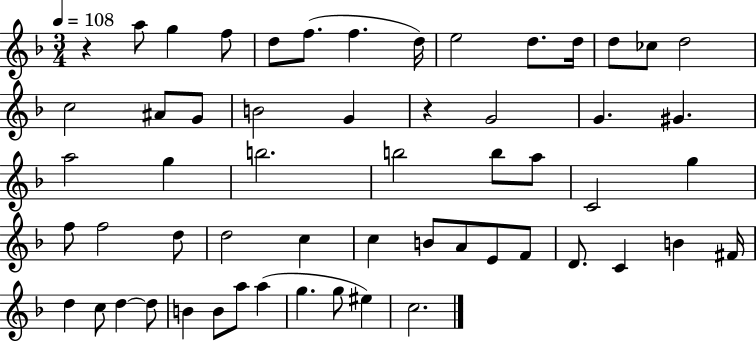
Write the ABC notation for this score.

X:1
T:
M:3/4
L:1/8
Q:1/4=108
K:F
z2 a g2 f | d (f3/2 f3 d/2) | e4 d3/2 d/2 | d _c d4 |
c4 ^A G | =B4 G2 | z2 G4 | G3 ^G3 |
a4 g2 | =b6 | =b4 =b a | C4 g2 |
f f4 d | d4 c2 | c2 =B A E F | D3/2 C2 =B2 ^F/2 |
d2 c d2- d | =B2 =B a (a2 | g3 g ^e2) | c6 |]